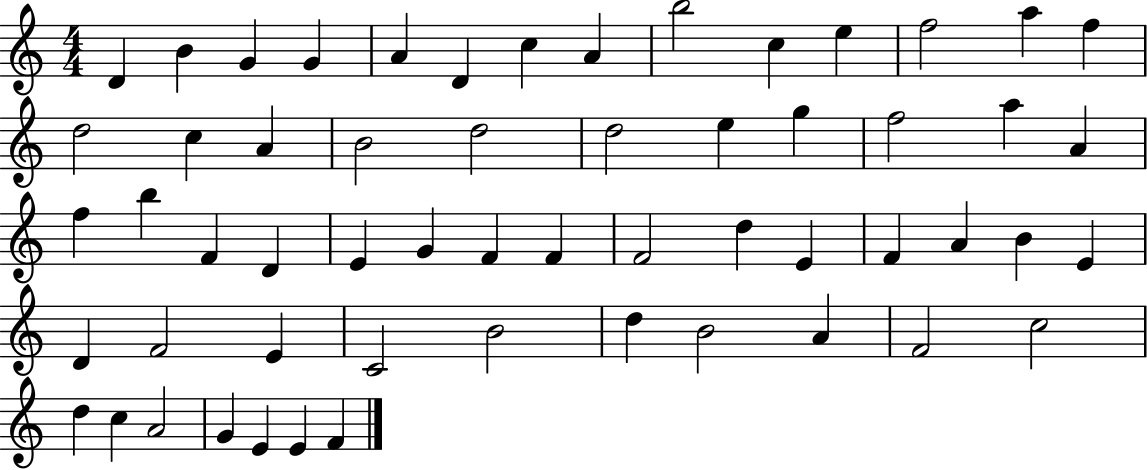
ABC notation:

X:1
T:
M:4/4
L:1/8
K:C
D2 B2 G2 G2 | A2 D2 c2 A2 | b4 c2 e2 | f4 a2 f2 |
d4 c2 A2 | B4 d4 | d4 e2 g2 | f4 a2 A2 |
f2 b2 F2 D2 | E2 G2 F2 F2 | F4 d2 E2 | F2 A2 B2 E2 |
D2 F4 E2 | C4 B4 | d2 B4 A2 | F4 c4 |
d2 c2 A4 | G2 E2 E2 F2 |]